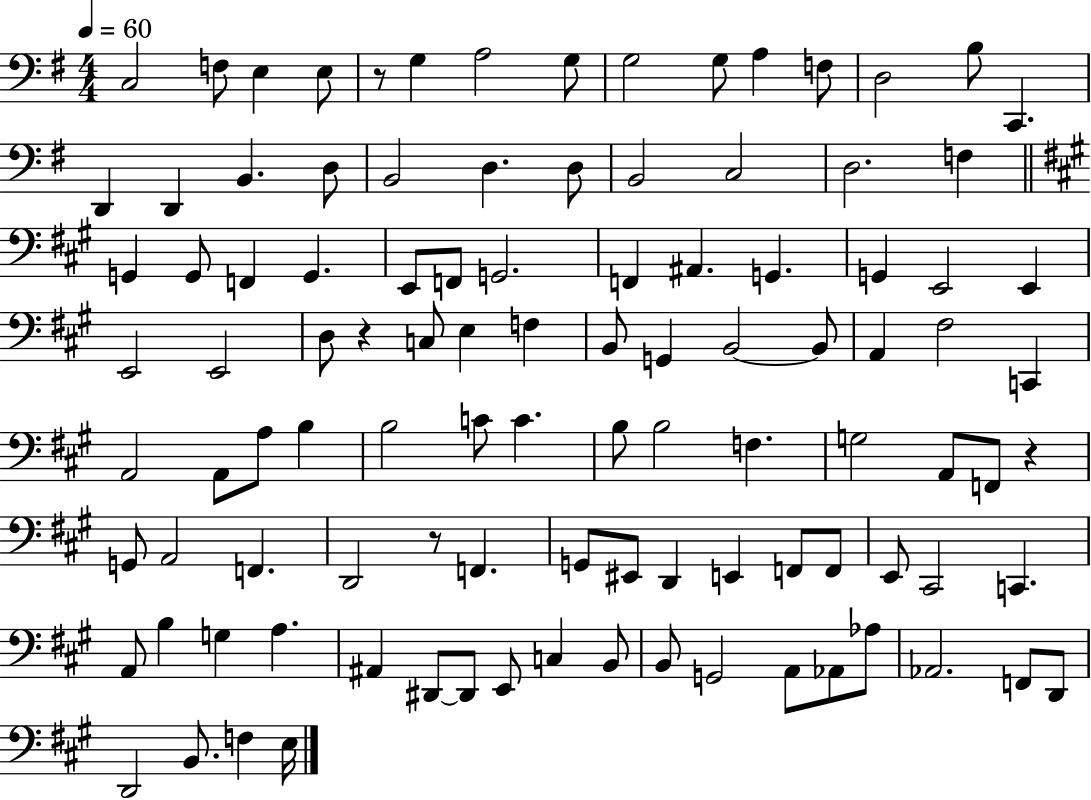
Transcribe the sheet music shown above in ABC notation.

X:1
T:
M:4/4
L:1/8
Q:1/4=60
K:G clef=bass
C,4 =F, E,2 E, | z G,2 A,4 G, | G,4 G, A,2 =F, | D,4 B, C,,3 |
D,,2 D,,2 B,,3 D, | B,,4 D,3 D, | B,,4 C,4 | D,6 =F,2 ||
K:A clef=bass
=G,,2 =G,, =F,,2 =G,,3 | E,, =F,, =G,,6 | =F,,2 ^A,,3 =G,,3 | =G,,2 E,,4 E,,2 |
E,,4 E,,4 | D, z2 =C, E,2 =F,2 | B,, =G,,2 B,,4- B,, | A,,2 F,4 =C,,2 |
A,,4 A,, A, B,2 | B,4 =C =C3 | B, B,4 =F,3 | =G,4 A,, =F,, z2 |
=G,, A,,4 =F,,3 | D,,4 z =F,,3 | =G,, ^E,, D,,2 =E,,2 =F,, =F,, | E,, C,,4 =C,,3 |
A,, B,2 =G,2 A,3 | ^A,,2 ^D,,- ^D,, E,, =C,2 B,, | B,, =G,,4 A,, _A,, _A, | _A,,6 =F,, D,, |
D,,4 B,,3/2 =F,2 E,/2 |]